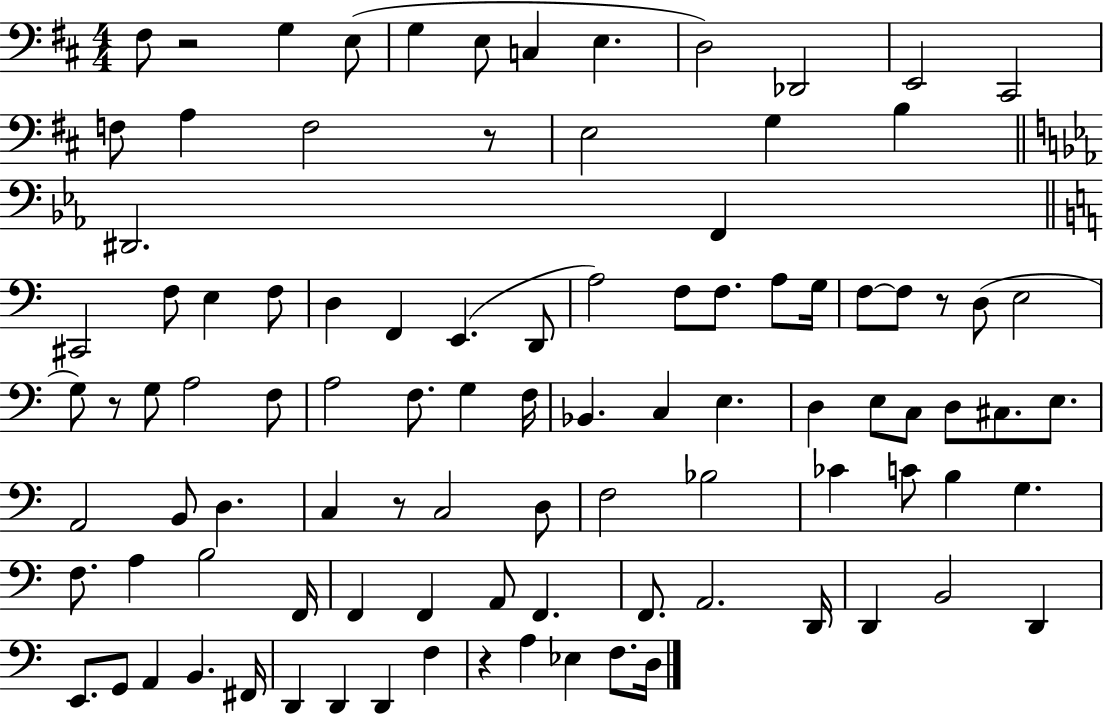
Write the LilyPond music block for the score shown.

{
  \clef bass
  \numericTimeSignature
  \time 4/4
  \key d \major
  fis8 r2 g4 e8( | g4 e8 c4 e4. | d2) des,2 | e,2 cis,2 | \break f8 a4 f2 r8 | e2 g4 b4 | \bar "||" \break \key ees \major dis,2. f,4 | \bar "||" \break \key c \major cis,2 f8 e4 f8 | d4 f,4 e,4.( d,8 | a2) f8 f8. a8 g16 | f8~ f8 r8 d8( e2 | \break g8) r8 g8 a2 f8 | a2 f8. g4 f16 | bes,4. c4 e4. | d4 e8 c8 d8 cis8. e8. | \break a,2 b,8 d4. | c4 r8 c2 d8 | f2 bes2 | ces'4 c'8 b4 g4. | \break f8. a4 b2 f,16 | f,4 f,4 a,8 f,4. | f,8. a,2. d,16 | d,4 b,2 d,4 | \break e,8. g,8 a,4 b,4. fis,16 | d,4 d,4 d,4 f4 | r4 a4 ees4 f8. d16 | \bar "|."
}